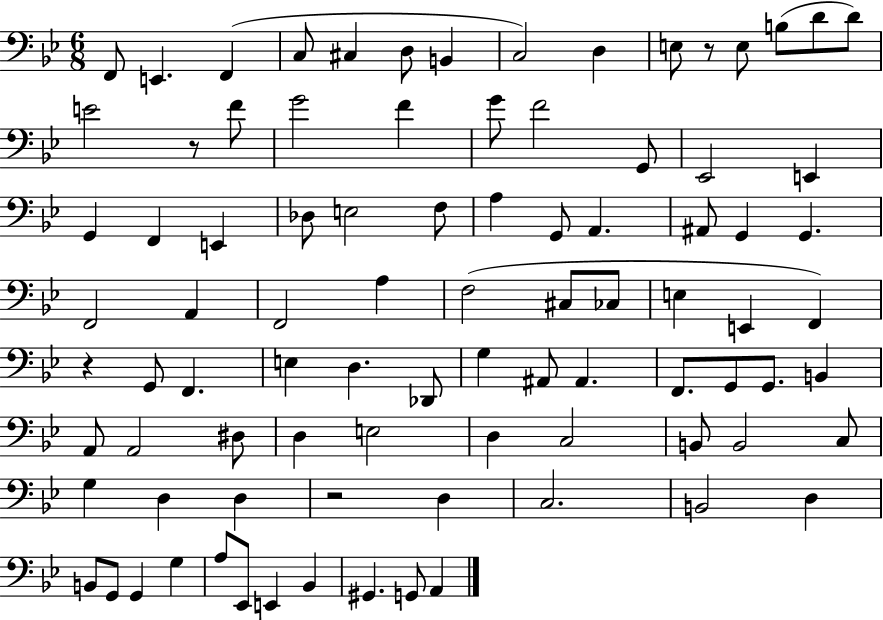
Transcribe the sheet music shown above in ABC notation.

X:1
T:
M:6/8
L:1/8
K:Bb clef=bass
F,, =E,,3 (F,,2 | C, ^C,2 D, =B,,2 | C,4) D,2 | =E, z =E, (=B, D D) |
=E4 z F | G4 F2 | G F4 G,, | E,,4 =E,,2 |
G,,2 F,,2 =E,,2 | _D, =E,4 F, | A,2 G,, A,,3 | ^A,, G,,2 G,,3 |
F,,4 A,,2 | F,,4 A,2 | (F,4 ^C, _C, | =E,2 =E,,2 F,,2) |
z2 G,, F,,3 | =E,2 D,3 _D,, | G,2 ^A,, ^A,,3 | F,,3/2 G,, G,,3/2 =B,,2 |
A,, A,,4 ^D, | D,2 =E,4 | D,2 C,4 | =B,, =B,,4 C, |
G,2 D,2 D,2 | z4 D,2 | C,6 | =B,,4 D,2 |
=B,, G,, G,,2 G,2 | A, E,, =E,,2 B,,2 | ^G,,3 =G,, A,,2 |]